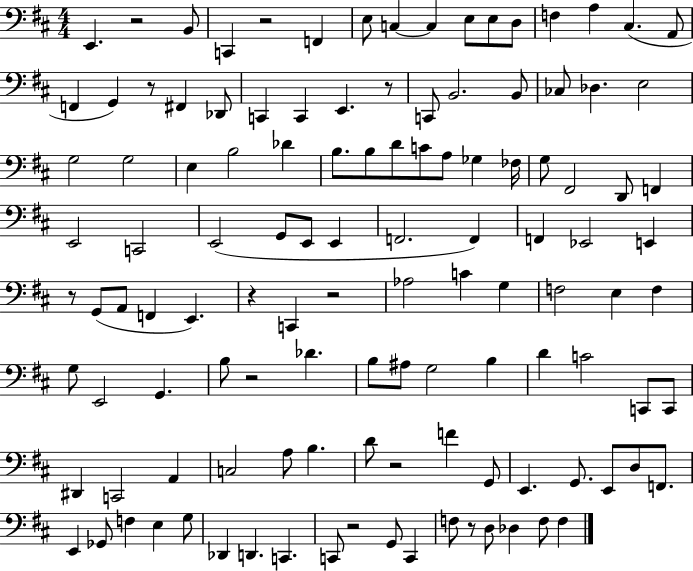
E2/q. R/h B2/e C2/q R/h F2/q E3/e C3/q C3/q E3/e E3/e D3/e F3/q A3/q C#3/q. A2/e F2/q G2/q R/e F#2/q Db2/e C2/q C2/q E2/q. R/e C2/e B2/h. B2/e Cb3/e Db3/q. E3/h G3/h G3/h E3/q B3/h Db4/q B3/e. B3/e D4/e C4/e A3/e Gb3/q Fb3/s G3/e F#2/h D2/e F2/q E2/h C2/h E2/h G2/e E2/e E2/q F2/h. F2/q F2/q Eb2/h E2/q R/e G2/e A2/e F2/q E2/q. R/q C2/q R/h Ab3/h C4/q G3/q F3/h E3/q F3/q G3/e E2/h G2/q. B3/e R/h Db4/q. B3/e A#3/e G3/h B3/q D4/q C4/h C2/e C2/e D#2/q C2/h A2/q C3/h A3/e B3/q. D4/e R/h F4/q G2/e E2/q. G2/e. E2/e D3/e F2/e. E2/q Gb2/e F3/q E3/q G3/e Db2/q D2/q. C2/q. C2/e R/h G2/e C2/q F3/e R/e D3/e Db3/q F3/e F3/q